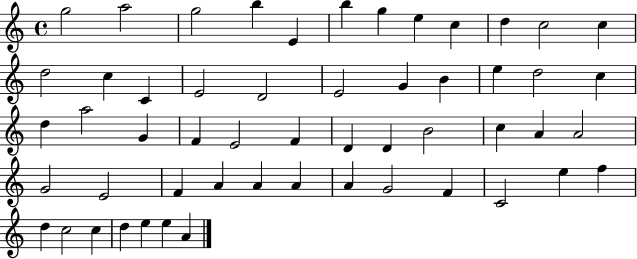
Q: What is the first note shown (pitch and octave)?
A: G5